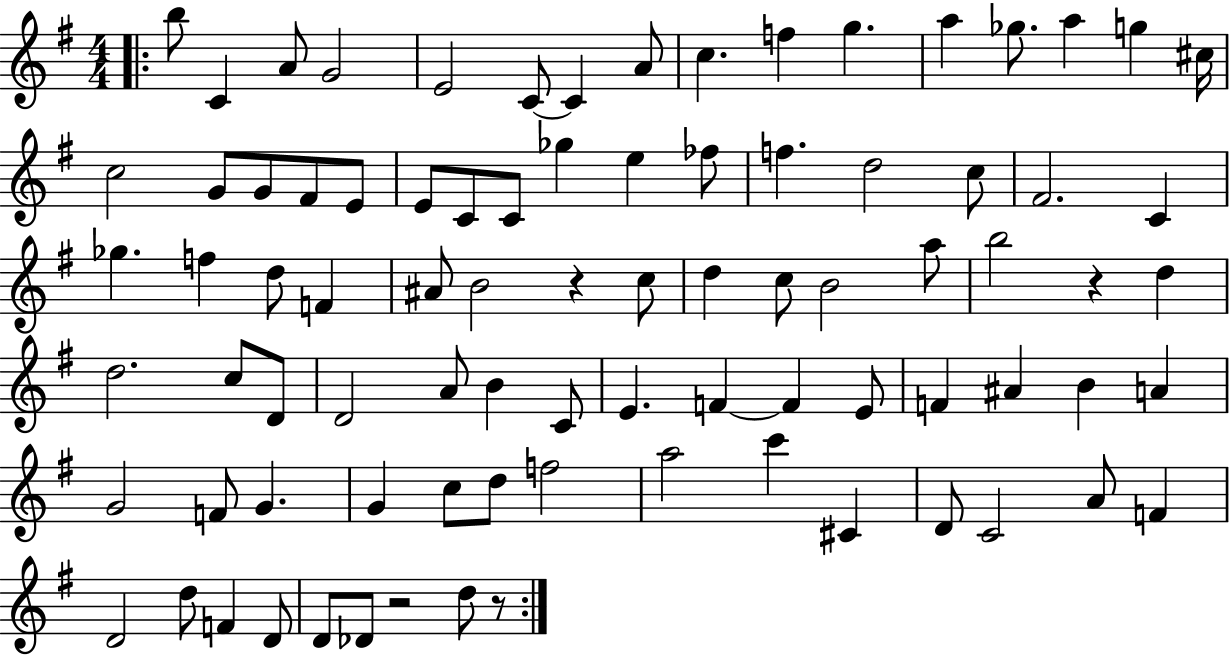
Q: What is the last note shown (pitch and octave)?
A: D5